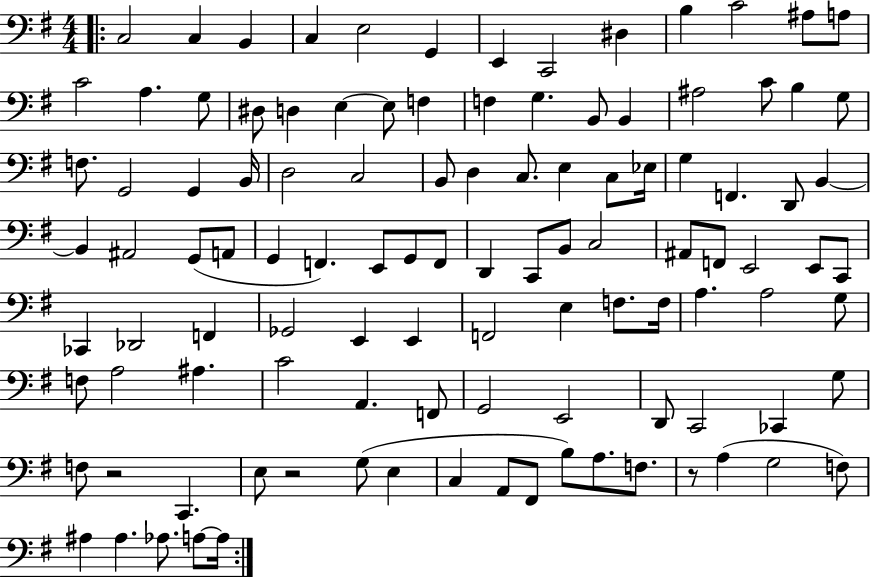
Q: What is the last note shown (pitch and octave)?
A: A3